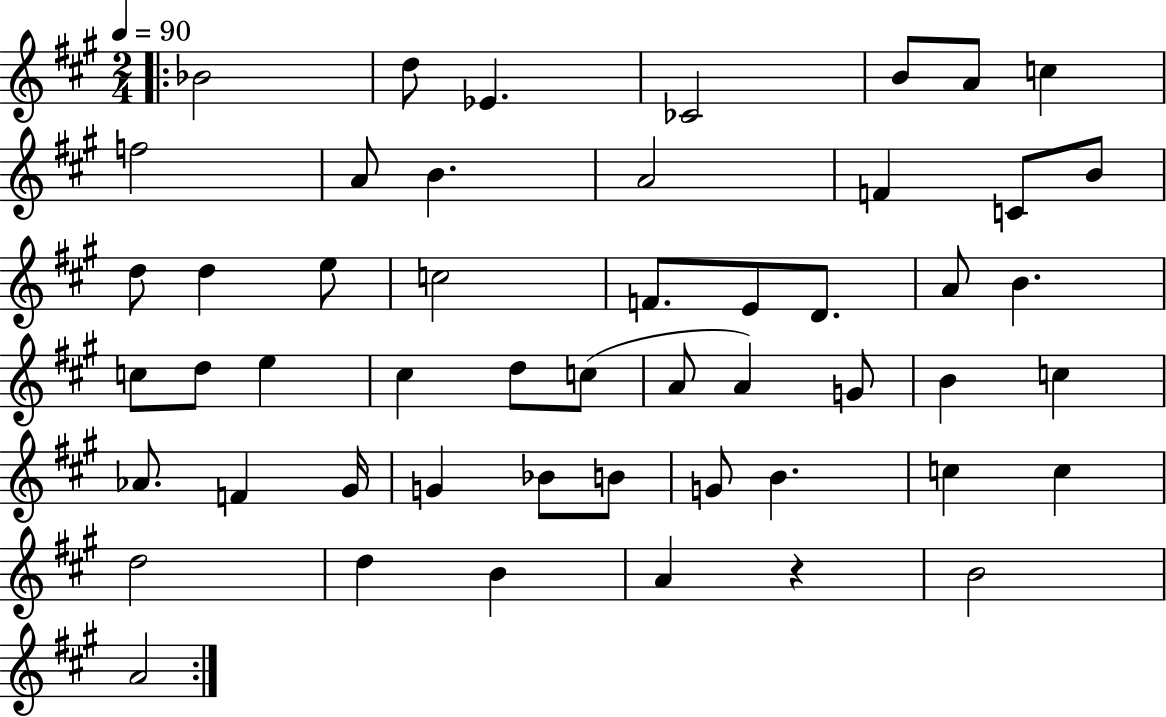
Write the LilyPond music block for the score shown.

{
  \clef treble
  \numericTimeSignature
  \time 2/4
  \key a \major
  \tempo 4 = 90
  \repeat volta 2 { \bar ".|:" bes'2 | d''8 ees'4. | ces'2 | b'8 a'8 c''4 | \break f''2 | a'8 b'4. | a'2 | f'4 c'8 b'8 | \break d''8 d''4 e''8 | c''2 | f'8. e'8 d'8. | a'8 b'4. | \break c''8 d''8 e''4 | cis''4 d''8 c''8( | a'8 a'4) g'8 | b'4 c''4 | \break aes'8. f'4 gis'16 | g'4 bes'8 b'8 | g'8 b'4. | c''4 c''4 | \break d''2 | d''4 b'4 | a'4 r4 | b'2 | \break a'2 | }
}